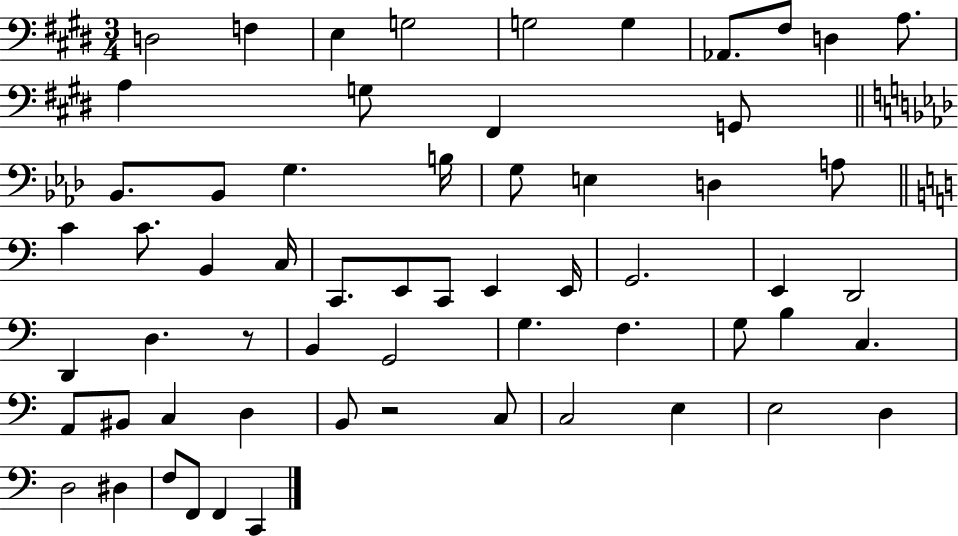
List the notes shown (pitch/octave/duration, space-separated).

D3/h F3/q E3/q G3/h G3/h G3/q Ab2/e. F#3/e D3/q A3/e. A3/q G3/e F#2/q G2/e Bb2/e. Bb2/e G3/q. B3/s G3/e E3/q D3/q A3/e C4/q C4/e. B2/q C3/s C2/e. E2/e C2/e E2/q E2/s G2/h. E2/q D2/h D2/q D3/q. R/e B2/q G2/h G3/q. F3/q. G3/e B3/q C3/q. A2/e B#2/e C3/q D3/q B2/e R/h C3/e C3/h E3/q E3/h D3/q D3/h D#3/q F3/e F2/e F2/q C2/q